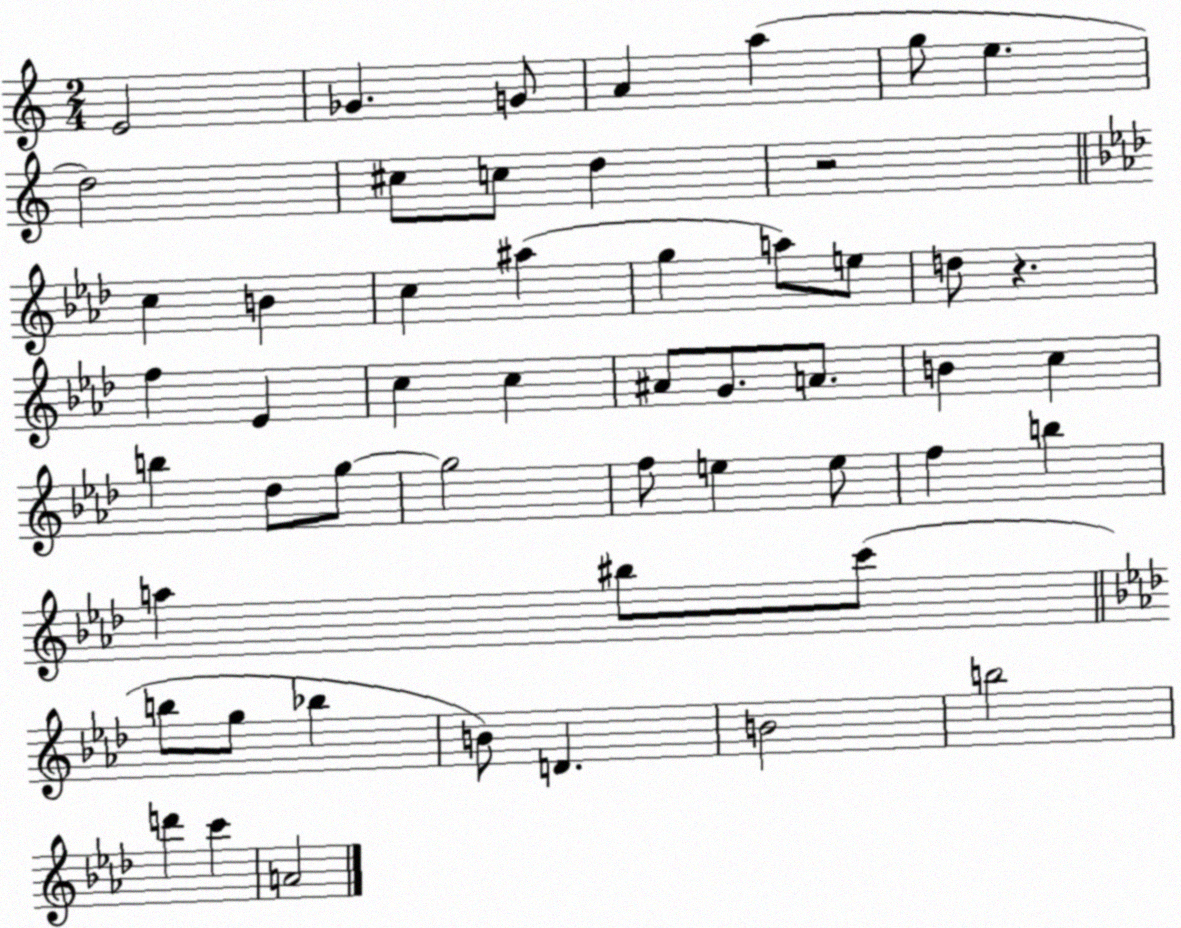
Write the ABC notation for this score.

X:1
T:
M:2/4
L:1/8
K:C
E4 | _G3 =G | A2 (a2 | g e3 |
d4) | ^c =c d2 | z4 ||
K:Ab
c2 =B2 | c2 (^a2 | g2 =a) =e | =d z3 |
f2 E2 | c2 c2 | ^A G3/2 =A3/2 | =B2 c2 |
=b2 d g- | g4 | f =e2 =e | f2 =b2 |
=a2 ^b (c' ||
K:Ab
=b g _b2 | =B) =D3 | =B4 | =b4 |
=d'2 c'2 | =A4 |]